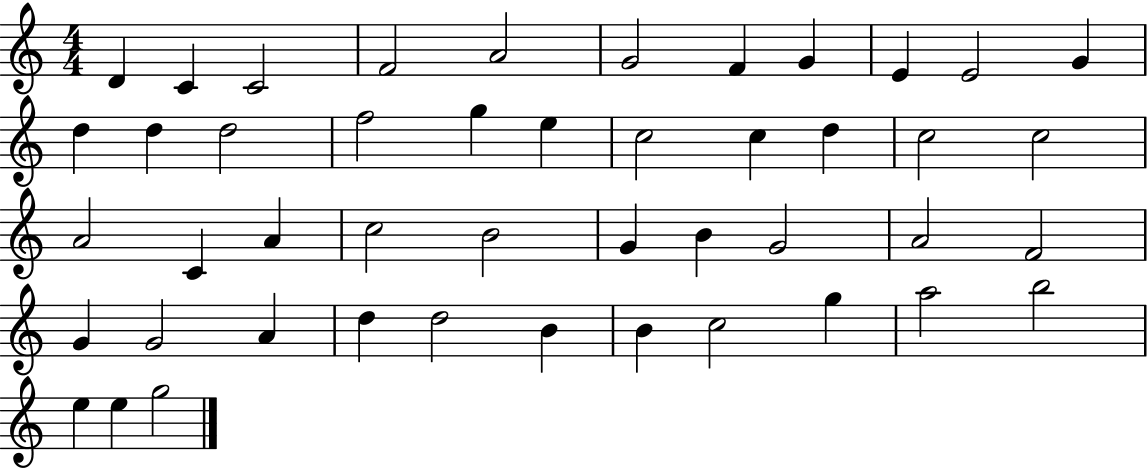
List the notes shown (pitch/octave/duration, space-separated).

D4/q C4/q C4/h F4/h A4/h G4/h F4/q G4/q E4/q E4/h G4/q D5/q D5/q D5/h F5/h G5/q E5/q C5/h C5/q D5/q C5/h C5/h A4/h C4/q A4/q C5/h B4/h G4/q B4/q G4/h A4/h F4/h G4/q G4/h A4/q D5/q D5/h B4/q B4/q C5/h G5/q A5/h B5/h E5/q E5/q G5/h